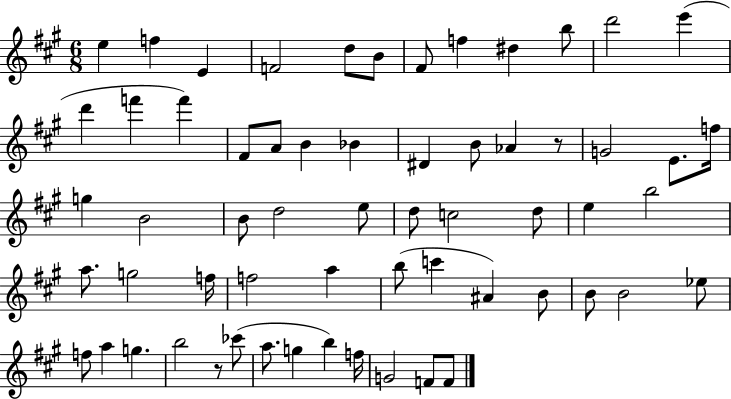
E5/q F5/q E4/q F4/h D5/e B4/e F#4/e F5/q D#5/q B5/e D6/h E6/q D6/q F6/q F6/q F#4/e A4/e B4/q Bb4/q D#4/q B4/e Ab4/q R/e G4/h E4/e. F5/s G5/q B4/h B4/e D5/h E5/e D5/e C5/h D5/e E5/q B5/h A5/e. G5/h F5/s F5/h A5/q B5/e C6/q A#4/q B4/e B4/e B4/h Eb5/e F5/e A5/q G5/q. B5/h R/e Cb6/e A5/e. G5/q B5/q F5/s G4/h F4/e F4/e